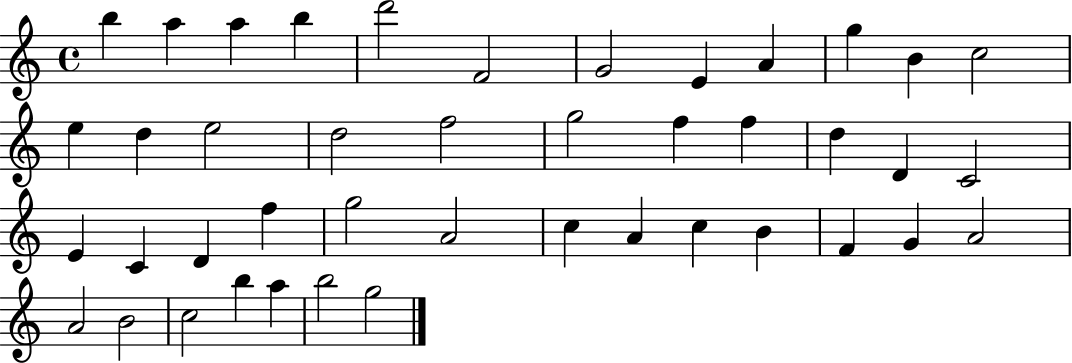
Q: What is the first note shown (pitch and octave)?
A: B5